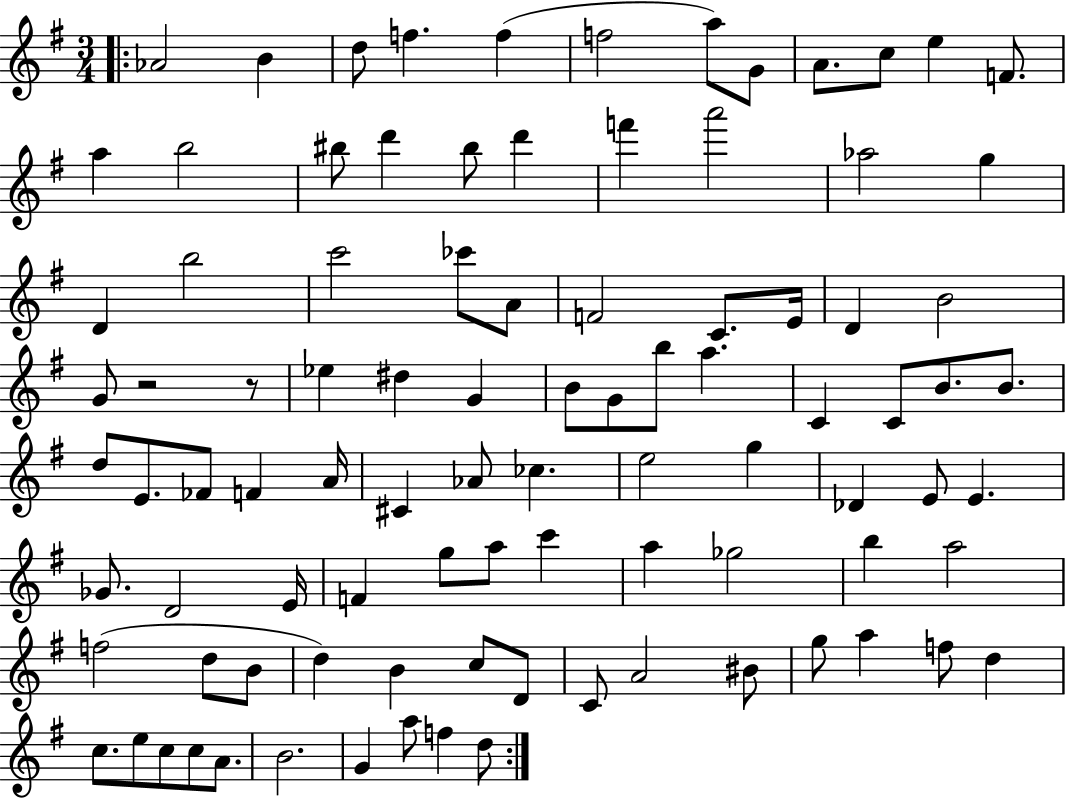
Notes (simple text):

Ab4/h B4/q D5/e F5/q. F5/q F5/h A5/e G4/e A4/e. C5/e E5/q F4/e. A5/q B5/h B#5/e D6/q B#5/e D6/q F6/q A6/h Ab5/h G5/q D4/q B5/h C6/h Cb6/e A4/e F4/h C4/e. E4/s D4/q B4/h G4/e R/h R/e Eb5/q D#5/q G4/q B4/e G4/e B5/e A5/q. C4/q C4/e B4/e. B4/e. D5/e E4/e. Fb4/e F4/q A4/s C#4/q Ab4/e Cb5/q. E5/h G5/q Db4/q E4/e E4/q. Gb4/e. D4/h E4/s F4/q G5/e A5/e C6/q A5/q Gb5/h B5/q A5/h F5/h D5/e B4/e D5/q B4/q C5/e D4/e C4/e A4/h B#4/e G5/e A5/q F5/e D5/q C5/e. E5/e C5/e C5/e A4/e. B4/h. G4/q A5/e F5/q D5/e